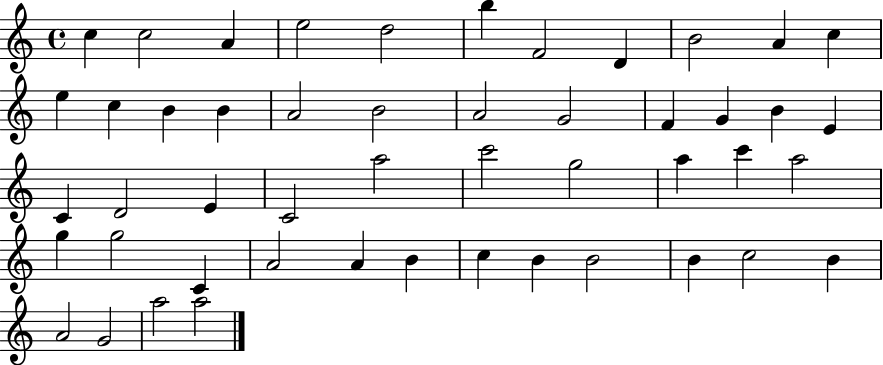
{
  \clef treble
  \time 4/4
  \defaultTimeSignature
  \key c \major
  c''4 c''2 a'4 | e''2 d''2 | b''4 f'2 d'4 | b'2 a'4 c''4 | \break e''4 c''4 b'4 b'4 | a'2 b'2 | a'2 g'2 | f'4 g'4 b'4 e'4 | \break c'4 d'2 e'4 | c'2 a''2 | c'''2 g''2 | a''4 c'''4 a''2 | \break g''4 g''2 c'4 | a'2 a'4 b'4 | c''4 b'4 b'2 | b'4 c''2 b'4 | \break a'2 g'2 | a''2 a''2 | \bar "|."
}